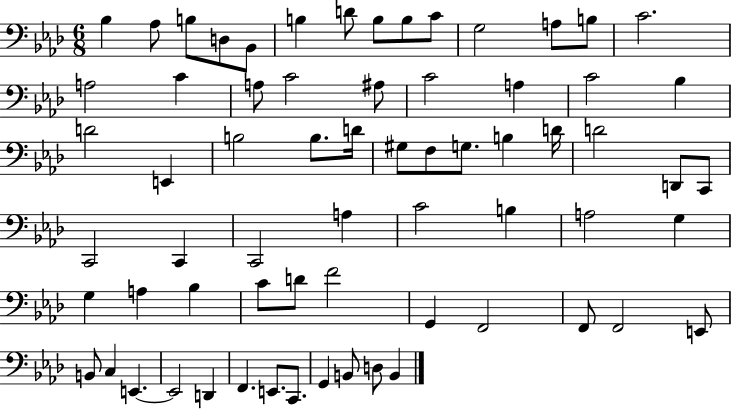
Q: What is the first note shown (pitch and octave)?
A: Bb3